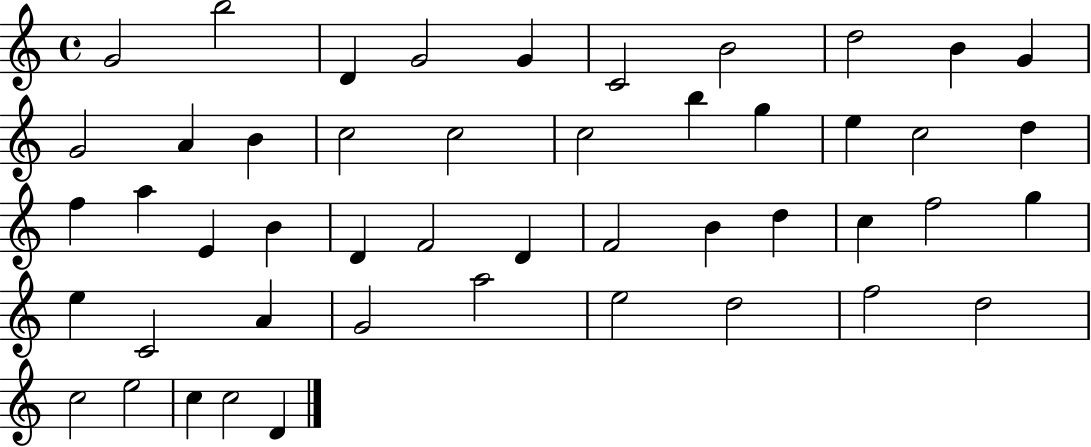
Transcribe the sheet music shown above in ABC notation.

X:1
T:
M:C
L:1/8
K:C
G4 b4 | D2 G4 G2 | C4 B4 | d4 B2 G2 |
G4 A2 B2 | c4 c4 | c4 b2 g2 | e2 c4 d2 |
f2 a2 E2 B2 | D2 F4 D2 | F4 B2 d2 | c2 f4 g2 |
e2 C4 A2 | G4 a4 | e4 d4 | f4 d4 |
c4 e4 | c2 c4 D2 |]